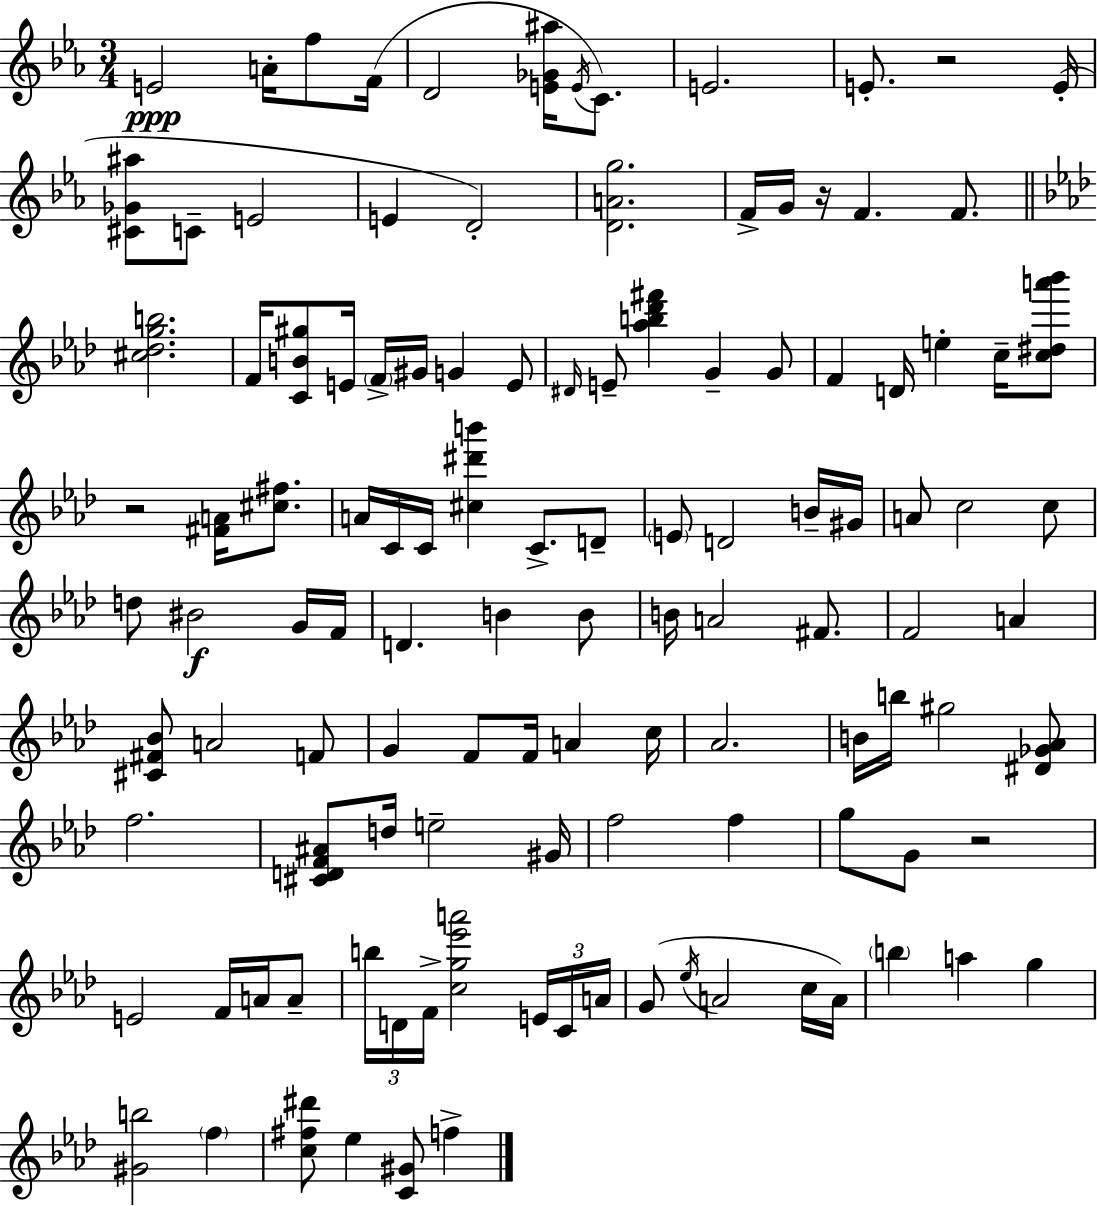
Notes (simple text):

E4/h A4/s F5/e F4/s D4/h [E4,Gb4,A#5]/s {E4/s} C4/e. E4/h. E4/e. R/h E4/s [C#4,Gb4,A#5]/e C4/e E4/h E4/q D4/h [D4,A4,G5]/h. F4/s G4/s R/s F4/q. F4/e. [C#5,Db5,G5,B5]/h. F4/s [C4,B4,G#5]/e E4/s F4/s G#4/s G4/q E4/e {D#4/s} E4/e [Ab5,B5,Db6,F#6]/q G4/q G4/e F4/q D4/s E5/q C5/s [C5,D#5,A6,Bb6]/e R/h [F#4,A4]/s [C#5,F#5]/e. A4/s C4/s C4/s [C#5,D#6,B6]/q C4/e. D4/e E4/e D4/h B4/s G#4/s A4/e C5/h C5/e D5/e B#4/h G4/s F4/s D4/q. B4/q B4/e B4/s A4/h F#4/e. F4/h A4/q [C#4,F#4,Bb4]/e A4/h F4/e G4/q F4/e F4/s A4/q C5/s Ab4/h. B4/s B5/s G#5/h [D#4,Gb4,Ab4]/e F5/h. [C#4,D4,F4,A#4]/e D5/s E5/h G#4/s F5/h F5/q G5/e G4/e R/h E4/h F4/s A4/s A4/e 3(B5/s D4/s F4/s) [C5,G5,Eb6,A6]/h 3(E4/s C4/s A4/s) G4/e {Eb5/s} A4/h C5/s A4/s B5/q A5/q G5/q [G#4,B5]/h F5/q [C5,F#5,D#6]/e Eb5/q [C4,G#4]/e F5/q